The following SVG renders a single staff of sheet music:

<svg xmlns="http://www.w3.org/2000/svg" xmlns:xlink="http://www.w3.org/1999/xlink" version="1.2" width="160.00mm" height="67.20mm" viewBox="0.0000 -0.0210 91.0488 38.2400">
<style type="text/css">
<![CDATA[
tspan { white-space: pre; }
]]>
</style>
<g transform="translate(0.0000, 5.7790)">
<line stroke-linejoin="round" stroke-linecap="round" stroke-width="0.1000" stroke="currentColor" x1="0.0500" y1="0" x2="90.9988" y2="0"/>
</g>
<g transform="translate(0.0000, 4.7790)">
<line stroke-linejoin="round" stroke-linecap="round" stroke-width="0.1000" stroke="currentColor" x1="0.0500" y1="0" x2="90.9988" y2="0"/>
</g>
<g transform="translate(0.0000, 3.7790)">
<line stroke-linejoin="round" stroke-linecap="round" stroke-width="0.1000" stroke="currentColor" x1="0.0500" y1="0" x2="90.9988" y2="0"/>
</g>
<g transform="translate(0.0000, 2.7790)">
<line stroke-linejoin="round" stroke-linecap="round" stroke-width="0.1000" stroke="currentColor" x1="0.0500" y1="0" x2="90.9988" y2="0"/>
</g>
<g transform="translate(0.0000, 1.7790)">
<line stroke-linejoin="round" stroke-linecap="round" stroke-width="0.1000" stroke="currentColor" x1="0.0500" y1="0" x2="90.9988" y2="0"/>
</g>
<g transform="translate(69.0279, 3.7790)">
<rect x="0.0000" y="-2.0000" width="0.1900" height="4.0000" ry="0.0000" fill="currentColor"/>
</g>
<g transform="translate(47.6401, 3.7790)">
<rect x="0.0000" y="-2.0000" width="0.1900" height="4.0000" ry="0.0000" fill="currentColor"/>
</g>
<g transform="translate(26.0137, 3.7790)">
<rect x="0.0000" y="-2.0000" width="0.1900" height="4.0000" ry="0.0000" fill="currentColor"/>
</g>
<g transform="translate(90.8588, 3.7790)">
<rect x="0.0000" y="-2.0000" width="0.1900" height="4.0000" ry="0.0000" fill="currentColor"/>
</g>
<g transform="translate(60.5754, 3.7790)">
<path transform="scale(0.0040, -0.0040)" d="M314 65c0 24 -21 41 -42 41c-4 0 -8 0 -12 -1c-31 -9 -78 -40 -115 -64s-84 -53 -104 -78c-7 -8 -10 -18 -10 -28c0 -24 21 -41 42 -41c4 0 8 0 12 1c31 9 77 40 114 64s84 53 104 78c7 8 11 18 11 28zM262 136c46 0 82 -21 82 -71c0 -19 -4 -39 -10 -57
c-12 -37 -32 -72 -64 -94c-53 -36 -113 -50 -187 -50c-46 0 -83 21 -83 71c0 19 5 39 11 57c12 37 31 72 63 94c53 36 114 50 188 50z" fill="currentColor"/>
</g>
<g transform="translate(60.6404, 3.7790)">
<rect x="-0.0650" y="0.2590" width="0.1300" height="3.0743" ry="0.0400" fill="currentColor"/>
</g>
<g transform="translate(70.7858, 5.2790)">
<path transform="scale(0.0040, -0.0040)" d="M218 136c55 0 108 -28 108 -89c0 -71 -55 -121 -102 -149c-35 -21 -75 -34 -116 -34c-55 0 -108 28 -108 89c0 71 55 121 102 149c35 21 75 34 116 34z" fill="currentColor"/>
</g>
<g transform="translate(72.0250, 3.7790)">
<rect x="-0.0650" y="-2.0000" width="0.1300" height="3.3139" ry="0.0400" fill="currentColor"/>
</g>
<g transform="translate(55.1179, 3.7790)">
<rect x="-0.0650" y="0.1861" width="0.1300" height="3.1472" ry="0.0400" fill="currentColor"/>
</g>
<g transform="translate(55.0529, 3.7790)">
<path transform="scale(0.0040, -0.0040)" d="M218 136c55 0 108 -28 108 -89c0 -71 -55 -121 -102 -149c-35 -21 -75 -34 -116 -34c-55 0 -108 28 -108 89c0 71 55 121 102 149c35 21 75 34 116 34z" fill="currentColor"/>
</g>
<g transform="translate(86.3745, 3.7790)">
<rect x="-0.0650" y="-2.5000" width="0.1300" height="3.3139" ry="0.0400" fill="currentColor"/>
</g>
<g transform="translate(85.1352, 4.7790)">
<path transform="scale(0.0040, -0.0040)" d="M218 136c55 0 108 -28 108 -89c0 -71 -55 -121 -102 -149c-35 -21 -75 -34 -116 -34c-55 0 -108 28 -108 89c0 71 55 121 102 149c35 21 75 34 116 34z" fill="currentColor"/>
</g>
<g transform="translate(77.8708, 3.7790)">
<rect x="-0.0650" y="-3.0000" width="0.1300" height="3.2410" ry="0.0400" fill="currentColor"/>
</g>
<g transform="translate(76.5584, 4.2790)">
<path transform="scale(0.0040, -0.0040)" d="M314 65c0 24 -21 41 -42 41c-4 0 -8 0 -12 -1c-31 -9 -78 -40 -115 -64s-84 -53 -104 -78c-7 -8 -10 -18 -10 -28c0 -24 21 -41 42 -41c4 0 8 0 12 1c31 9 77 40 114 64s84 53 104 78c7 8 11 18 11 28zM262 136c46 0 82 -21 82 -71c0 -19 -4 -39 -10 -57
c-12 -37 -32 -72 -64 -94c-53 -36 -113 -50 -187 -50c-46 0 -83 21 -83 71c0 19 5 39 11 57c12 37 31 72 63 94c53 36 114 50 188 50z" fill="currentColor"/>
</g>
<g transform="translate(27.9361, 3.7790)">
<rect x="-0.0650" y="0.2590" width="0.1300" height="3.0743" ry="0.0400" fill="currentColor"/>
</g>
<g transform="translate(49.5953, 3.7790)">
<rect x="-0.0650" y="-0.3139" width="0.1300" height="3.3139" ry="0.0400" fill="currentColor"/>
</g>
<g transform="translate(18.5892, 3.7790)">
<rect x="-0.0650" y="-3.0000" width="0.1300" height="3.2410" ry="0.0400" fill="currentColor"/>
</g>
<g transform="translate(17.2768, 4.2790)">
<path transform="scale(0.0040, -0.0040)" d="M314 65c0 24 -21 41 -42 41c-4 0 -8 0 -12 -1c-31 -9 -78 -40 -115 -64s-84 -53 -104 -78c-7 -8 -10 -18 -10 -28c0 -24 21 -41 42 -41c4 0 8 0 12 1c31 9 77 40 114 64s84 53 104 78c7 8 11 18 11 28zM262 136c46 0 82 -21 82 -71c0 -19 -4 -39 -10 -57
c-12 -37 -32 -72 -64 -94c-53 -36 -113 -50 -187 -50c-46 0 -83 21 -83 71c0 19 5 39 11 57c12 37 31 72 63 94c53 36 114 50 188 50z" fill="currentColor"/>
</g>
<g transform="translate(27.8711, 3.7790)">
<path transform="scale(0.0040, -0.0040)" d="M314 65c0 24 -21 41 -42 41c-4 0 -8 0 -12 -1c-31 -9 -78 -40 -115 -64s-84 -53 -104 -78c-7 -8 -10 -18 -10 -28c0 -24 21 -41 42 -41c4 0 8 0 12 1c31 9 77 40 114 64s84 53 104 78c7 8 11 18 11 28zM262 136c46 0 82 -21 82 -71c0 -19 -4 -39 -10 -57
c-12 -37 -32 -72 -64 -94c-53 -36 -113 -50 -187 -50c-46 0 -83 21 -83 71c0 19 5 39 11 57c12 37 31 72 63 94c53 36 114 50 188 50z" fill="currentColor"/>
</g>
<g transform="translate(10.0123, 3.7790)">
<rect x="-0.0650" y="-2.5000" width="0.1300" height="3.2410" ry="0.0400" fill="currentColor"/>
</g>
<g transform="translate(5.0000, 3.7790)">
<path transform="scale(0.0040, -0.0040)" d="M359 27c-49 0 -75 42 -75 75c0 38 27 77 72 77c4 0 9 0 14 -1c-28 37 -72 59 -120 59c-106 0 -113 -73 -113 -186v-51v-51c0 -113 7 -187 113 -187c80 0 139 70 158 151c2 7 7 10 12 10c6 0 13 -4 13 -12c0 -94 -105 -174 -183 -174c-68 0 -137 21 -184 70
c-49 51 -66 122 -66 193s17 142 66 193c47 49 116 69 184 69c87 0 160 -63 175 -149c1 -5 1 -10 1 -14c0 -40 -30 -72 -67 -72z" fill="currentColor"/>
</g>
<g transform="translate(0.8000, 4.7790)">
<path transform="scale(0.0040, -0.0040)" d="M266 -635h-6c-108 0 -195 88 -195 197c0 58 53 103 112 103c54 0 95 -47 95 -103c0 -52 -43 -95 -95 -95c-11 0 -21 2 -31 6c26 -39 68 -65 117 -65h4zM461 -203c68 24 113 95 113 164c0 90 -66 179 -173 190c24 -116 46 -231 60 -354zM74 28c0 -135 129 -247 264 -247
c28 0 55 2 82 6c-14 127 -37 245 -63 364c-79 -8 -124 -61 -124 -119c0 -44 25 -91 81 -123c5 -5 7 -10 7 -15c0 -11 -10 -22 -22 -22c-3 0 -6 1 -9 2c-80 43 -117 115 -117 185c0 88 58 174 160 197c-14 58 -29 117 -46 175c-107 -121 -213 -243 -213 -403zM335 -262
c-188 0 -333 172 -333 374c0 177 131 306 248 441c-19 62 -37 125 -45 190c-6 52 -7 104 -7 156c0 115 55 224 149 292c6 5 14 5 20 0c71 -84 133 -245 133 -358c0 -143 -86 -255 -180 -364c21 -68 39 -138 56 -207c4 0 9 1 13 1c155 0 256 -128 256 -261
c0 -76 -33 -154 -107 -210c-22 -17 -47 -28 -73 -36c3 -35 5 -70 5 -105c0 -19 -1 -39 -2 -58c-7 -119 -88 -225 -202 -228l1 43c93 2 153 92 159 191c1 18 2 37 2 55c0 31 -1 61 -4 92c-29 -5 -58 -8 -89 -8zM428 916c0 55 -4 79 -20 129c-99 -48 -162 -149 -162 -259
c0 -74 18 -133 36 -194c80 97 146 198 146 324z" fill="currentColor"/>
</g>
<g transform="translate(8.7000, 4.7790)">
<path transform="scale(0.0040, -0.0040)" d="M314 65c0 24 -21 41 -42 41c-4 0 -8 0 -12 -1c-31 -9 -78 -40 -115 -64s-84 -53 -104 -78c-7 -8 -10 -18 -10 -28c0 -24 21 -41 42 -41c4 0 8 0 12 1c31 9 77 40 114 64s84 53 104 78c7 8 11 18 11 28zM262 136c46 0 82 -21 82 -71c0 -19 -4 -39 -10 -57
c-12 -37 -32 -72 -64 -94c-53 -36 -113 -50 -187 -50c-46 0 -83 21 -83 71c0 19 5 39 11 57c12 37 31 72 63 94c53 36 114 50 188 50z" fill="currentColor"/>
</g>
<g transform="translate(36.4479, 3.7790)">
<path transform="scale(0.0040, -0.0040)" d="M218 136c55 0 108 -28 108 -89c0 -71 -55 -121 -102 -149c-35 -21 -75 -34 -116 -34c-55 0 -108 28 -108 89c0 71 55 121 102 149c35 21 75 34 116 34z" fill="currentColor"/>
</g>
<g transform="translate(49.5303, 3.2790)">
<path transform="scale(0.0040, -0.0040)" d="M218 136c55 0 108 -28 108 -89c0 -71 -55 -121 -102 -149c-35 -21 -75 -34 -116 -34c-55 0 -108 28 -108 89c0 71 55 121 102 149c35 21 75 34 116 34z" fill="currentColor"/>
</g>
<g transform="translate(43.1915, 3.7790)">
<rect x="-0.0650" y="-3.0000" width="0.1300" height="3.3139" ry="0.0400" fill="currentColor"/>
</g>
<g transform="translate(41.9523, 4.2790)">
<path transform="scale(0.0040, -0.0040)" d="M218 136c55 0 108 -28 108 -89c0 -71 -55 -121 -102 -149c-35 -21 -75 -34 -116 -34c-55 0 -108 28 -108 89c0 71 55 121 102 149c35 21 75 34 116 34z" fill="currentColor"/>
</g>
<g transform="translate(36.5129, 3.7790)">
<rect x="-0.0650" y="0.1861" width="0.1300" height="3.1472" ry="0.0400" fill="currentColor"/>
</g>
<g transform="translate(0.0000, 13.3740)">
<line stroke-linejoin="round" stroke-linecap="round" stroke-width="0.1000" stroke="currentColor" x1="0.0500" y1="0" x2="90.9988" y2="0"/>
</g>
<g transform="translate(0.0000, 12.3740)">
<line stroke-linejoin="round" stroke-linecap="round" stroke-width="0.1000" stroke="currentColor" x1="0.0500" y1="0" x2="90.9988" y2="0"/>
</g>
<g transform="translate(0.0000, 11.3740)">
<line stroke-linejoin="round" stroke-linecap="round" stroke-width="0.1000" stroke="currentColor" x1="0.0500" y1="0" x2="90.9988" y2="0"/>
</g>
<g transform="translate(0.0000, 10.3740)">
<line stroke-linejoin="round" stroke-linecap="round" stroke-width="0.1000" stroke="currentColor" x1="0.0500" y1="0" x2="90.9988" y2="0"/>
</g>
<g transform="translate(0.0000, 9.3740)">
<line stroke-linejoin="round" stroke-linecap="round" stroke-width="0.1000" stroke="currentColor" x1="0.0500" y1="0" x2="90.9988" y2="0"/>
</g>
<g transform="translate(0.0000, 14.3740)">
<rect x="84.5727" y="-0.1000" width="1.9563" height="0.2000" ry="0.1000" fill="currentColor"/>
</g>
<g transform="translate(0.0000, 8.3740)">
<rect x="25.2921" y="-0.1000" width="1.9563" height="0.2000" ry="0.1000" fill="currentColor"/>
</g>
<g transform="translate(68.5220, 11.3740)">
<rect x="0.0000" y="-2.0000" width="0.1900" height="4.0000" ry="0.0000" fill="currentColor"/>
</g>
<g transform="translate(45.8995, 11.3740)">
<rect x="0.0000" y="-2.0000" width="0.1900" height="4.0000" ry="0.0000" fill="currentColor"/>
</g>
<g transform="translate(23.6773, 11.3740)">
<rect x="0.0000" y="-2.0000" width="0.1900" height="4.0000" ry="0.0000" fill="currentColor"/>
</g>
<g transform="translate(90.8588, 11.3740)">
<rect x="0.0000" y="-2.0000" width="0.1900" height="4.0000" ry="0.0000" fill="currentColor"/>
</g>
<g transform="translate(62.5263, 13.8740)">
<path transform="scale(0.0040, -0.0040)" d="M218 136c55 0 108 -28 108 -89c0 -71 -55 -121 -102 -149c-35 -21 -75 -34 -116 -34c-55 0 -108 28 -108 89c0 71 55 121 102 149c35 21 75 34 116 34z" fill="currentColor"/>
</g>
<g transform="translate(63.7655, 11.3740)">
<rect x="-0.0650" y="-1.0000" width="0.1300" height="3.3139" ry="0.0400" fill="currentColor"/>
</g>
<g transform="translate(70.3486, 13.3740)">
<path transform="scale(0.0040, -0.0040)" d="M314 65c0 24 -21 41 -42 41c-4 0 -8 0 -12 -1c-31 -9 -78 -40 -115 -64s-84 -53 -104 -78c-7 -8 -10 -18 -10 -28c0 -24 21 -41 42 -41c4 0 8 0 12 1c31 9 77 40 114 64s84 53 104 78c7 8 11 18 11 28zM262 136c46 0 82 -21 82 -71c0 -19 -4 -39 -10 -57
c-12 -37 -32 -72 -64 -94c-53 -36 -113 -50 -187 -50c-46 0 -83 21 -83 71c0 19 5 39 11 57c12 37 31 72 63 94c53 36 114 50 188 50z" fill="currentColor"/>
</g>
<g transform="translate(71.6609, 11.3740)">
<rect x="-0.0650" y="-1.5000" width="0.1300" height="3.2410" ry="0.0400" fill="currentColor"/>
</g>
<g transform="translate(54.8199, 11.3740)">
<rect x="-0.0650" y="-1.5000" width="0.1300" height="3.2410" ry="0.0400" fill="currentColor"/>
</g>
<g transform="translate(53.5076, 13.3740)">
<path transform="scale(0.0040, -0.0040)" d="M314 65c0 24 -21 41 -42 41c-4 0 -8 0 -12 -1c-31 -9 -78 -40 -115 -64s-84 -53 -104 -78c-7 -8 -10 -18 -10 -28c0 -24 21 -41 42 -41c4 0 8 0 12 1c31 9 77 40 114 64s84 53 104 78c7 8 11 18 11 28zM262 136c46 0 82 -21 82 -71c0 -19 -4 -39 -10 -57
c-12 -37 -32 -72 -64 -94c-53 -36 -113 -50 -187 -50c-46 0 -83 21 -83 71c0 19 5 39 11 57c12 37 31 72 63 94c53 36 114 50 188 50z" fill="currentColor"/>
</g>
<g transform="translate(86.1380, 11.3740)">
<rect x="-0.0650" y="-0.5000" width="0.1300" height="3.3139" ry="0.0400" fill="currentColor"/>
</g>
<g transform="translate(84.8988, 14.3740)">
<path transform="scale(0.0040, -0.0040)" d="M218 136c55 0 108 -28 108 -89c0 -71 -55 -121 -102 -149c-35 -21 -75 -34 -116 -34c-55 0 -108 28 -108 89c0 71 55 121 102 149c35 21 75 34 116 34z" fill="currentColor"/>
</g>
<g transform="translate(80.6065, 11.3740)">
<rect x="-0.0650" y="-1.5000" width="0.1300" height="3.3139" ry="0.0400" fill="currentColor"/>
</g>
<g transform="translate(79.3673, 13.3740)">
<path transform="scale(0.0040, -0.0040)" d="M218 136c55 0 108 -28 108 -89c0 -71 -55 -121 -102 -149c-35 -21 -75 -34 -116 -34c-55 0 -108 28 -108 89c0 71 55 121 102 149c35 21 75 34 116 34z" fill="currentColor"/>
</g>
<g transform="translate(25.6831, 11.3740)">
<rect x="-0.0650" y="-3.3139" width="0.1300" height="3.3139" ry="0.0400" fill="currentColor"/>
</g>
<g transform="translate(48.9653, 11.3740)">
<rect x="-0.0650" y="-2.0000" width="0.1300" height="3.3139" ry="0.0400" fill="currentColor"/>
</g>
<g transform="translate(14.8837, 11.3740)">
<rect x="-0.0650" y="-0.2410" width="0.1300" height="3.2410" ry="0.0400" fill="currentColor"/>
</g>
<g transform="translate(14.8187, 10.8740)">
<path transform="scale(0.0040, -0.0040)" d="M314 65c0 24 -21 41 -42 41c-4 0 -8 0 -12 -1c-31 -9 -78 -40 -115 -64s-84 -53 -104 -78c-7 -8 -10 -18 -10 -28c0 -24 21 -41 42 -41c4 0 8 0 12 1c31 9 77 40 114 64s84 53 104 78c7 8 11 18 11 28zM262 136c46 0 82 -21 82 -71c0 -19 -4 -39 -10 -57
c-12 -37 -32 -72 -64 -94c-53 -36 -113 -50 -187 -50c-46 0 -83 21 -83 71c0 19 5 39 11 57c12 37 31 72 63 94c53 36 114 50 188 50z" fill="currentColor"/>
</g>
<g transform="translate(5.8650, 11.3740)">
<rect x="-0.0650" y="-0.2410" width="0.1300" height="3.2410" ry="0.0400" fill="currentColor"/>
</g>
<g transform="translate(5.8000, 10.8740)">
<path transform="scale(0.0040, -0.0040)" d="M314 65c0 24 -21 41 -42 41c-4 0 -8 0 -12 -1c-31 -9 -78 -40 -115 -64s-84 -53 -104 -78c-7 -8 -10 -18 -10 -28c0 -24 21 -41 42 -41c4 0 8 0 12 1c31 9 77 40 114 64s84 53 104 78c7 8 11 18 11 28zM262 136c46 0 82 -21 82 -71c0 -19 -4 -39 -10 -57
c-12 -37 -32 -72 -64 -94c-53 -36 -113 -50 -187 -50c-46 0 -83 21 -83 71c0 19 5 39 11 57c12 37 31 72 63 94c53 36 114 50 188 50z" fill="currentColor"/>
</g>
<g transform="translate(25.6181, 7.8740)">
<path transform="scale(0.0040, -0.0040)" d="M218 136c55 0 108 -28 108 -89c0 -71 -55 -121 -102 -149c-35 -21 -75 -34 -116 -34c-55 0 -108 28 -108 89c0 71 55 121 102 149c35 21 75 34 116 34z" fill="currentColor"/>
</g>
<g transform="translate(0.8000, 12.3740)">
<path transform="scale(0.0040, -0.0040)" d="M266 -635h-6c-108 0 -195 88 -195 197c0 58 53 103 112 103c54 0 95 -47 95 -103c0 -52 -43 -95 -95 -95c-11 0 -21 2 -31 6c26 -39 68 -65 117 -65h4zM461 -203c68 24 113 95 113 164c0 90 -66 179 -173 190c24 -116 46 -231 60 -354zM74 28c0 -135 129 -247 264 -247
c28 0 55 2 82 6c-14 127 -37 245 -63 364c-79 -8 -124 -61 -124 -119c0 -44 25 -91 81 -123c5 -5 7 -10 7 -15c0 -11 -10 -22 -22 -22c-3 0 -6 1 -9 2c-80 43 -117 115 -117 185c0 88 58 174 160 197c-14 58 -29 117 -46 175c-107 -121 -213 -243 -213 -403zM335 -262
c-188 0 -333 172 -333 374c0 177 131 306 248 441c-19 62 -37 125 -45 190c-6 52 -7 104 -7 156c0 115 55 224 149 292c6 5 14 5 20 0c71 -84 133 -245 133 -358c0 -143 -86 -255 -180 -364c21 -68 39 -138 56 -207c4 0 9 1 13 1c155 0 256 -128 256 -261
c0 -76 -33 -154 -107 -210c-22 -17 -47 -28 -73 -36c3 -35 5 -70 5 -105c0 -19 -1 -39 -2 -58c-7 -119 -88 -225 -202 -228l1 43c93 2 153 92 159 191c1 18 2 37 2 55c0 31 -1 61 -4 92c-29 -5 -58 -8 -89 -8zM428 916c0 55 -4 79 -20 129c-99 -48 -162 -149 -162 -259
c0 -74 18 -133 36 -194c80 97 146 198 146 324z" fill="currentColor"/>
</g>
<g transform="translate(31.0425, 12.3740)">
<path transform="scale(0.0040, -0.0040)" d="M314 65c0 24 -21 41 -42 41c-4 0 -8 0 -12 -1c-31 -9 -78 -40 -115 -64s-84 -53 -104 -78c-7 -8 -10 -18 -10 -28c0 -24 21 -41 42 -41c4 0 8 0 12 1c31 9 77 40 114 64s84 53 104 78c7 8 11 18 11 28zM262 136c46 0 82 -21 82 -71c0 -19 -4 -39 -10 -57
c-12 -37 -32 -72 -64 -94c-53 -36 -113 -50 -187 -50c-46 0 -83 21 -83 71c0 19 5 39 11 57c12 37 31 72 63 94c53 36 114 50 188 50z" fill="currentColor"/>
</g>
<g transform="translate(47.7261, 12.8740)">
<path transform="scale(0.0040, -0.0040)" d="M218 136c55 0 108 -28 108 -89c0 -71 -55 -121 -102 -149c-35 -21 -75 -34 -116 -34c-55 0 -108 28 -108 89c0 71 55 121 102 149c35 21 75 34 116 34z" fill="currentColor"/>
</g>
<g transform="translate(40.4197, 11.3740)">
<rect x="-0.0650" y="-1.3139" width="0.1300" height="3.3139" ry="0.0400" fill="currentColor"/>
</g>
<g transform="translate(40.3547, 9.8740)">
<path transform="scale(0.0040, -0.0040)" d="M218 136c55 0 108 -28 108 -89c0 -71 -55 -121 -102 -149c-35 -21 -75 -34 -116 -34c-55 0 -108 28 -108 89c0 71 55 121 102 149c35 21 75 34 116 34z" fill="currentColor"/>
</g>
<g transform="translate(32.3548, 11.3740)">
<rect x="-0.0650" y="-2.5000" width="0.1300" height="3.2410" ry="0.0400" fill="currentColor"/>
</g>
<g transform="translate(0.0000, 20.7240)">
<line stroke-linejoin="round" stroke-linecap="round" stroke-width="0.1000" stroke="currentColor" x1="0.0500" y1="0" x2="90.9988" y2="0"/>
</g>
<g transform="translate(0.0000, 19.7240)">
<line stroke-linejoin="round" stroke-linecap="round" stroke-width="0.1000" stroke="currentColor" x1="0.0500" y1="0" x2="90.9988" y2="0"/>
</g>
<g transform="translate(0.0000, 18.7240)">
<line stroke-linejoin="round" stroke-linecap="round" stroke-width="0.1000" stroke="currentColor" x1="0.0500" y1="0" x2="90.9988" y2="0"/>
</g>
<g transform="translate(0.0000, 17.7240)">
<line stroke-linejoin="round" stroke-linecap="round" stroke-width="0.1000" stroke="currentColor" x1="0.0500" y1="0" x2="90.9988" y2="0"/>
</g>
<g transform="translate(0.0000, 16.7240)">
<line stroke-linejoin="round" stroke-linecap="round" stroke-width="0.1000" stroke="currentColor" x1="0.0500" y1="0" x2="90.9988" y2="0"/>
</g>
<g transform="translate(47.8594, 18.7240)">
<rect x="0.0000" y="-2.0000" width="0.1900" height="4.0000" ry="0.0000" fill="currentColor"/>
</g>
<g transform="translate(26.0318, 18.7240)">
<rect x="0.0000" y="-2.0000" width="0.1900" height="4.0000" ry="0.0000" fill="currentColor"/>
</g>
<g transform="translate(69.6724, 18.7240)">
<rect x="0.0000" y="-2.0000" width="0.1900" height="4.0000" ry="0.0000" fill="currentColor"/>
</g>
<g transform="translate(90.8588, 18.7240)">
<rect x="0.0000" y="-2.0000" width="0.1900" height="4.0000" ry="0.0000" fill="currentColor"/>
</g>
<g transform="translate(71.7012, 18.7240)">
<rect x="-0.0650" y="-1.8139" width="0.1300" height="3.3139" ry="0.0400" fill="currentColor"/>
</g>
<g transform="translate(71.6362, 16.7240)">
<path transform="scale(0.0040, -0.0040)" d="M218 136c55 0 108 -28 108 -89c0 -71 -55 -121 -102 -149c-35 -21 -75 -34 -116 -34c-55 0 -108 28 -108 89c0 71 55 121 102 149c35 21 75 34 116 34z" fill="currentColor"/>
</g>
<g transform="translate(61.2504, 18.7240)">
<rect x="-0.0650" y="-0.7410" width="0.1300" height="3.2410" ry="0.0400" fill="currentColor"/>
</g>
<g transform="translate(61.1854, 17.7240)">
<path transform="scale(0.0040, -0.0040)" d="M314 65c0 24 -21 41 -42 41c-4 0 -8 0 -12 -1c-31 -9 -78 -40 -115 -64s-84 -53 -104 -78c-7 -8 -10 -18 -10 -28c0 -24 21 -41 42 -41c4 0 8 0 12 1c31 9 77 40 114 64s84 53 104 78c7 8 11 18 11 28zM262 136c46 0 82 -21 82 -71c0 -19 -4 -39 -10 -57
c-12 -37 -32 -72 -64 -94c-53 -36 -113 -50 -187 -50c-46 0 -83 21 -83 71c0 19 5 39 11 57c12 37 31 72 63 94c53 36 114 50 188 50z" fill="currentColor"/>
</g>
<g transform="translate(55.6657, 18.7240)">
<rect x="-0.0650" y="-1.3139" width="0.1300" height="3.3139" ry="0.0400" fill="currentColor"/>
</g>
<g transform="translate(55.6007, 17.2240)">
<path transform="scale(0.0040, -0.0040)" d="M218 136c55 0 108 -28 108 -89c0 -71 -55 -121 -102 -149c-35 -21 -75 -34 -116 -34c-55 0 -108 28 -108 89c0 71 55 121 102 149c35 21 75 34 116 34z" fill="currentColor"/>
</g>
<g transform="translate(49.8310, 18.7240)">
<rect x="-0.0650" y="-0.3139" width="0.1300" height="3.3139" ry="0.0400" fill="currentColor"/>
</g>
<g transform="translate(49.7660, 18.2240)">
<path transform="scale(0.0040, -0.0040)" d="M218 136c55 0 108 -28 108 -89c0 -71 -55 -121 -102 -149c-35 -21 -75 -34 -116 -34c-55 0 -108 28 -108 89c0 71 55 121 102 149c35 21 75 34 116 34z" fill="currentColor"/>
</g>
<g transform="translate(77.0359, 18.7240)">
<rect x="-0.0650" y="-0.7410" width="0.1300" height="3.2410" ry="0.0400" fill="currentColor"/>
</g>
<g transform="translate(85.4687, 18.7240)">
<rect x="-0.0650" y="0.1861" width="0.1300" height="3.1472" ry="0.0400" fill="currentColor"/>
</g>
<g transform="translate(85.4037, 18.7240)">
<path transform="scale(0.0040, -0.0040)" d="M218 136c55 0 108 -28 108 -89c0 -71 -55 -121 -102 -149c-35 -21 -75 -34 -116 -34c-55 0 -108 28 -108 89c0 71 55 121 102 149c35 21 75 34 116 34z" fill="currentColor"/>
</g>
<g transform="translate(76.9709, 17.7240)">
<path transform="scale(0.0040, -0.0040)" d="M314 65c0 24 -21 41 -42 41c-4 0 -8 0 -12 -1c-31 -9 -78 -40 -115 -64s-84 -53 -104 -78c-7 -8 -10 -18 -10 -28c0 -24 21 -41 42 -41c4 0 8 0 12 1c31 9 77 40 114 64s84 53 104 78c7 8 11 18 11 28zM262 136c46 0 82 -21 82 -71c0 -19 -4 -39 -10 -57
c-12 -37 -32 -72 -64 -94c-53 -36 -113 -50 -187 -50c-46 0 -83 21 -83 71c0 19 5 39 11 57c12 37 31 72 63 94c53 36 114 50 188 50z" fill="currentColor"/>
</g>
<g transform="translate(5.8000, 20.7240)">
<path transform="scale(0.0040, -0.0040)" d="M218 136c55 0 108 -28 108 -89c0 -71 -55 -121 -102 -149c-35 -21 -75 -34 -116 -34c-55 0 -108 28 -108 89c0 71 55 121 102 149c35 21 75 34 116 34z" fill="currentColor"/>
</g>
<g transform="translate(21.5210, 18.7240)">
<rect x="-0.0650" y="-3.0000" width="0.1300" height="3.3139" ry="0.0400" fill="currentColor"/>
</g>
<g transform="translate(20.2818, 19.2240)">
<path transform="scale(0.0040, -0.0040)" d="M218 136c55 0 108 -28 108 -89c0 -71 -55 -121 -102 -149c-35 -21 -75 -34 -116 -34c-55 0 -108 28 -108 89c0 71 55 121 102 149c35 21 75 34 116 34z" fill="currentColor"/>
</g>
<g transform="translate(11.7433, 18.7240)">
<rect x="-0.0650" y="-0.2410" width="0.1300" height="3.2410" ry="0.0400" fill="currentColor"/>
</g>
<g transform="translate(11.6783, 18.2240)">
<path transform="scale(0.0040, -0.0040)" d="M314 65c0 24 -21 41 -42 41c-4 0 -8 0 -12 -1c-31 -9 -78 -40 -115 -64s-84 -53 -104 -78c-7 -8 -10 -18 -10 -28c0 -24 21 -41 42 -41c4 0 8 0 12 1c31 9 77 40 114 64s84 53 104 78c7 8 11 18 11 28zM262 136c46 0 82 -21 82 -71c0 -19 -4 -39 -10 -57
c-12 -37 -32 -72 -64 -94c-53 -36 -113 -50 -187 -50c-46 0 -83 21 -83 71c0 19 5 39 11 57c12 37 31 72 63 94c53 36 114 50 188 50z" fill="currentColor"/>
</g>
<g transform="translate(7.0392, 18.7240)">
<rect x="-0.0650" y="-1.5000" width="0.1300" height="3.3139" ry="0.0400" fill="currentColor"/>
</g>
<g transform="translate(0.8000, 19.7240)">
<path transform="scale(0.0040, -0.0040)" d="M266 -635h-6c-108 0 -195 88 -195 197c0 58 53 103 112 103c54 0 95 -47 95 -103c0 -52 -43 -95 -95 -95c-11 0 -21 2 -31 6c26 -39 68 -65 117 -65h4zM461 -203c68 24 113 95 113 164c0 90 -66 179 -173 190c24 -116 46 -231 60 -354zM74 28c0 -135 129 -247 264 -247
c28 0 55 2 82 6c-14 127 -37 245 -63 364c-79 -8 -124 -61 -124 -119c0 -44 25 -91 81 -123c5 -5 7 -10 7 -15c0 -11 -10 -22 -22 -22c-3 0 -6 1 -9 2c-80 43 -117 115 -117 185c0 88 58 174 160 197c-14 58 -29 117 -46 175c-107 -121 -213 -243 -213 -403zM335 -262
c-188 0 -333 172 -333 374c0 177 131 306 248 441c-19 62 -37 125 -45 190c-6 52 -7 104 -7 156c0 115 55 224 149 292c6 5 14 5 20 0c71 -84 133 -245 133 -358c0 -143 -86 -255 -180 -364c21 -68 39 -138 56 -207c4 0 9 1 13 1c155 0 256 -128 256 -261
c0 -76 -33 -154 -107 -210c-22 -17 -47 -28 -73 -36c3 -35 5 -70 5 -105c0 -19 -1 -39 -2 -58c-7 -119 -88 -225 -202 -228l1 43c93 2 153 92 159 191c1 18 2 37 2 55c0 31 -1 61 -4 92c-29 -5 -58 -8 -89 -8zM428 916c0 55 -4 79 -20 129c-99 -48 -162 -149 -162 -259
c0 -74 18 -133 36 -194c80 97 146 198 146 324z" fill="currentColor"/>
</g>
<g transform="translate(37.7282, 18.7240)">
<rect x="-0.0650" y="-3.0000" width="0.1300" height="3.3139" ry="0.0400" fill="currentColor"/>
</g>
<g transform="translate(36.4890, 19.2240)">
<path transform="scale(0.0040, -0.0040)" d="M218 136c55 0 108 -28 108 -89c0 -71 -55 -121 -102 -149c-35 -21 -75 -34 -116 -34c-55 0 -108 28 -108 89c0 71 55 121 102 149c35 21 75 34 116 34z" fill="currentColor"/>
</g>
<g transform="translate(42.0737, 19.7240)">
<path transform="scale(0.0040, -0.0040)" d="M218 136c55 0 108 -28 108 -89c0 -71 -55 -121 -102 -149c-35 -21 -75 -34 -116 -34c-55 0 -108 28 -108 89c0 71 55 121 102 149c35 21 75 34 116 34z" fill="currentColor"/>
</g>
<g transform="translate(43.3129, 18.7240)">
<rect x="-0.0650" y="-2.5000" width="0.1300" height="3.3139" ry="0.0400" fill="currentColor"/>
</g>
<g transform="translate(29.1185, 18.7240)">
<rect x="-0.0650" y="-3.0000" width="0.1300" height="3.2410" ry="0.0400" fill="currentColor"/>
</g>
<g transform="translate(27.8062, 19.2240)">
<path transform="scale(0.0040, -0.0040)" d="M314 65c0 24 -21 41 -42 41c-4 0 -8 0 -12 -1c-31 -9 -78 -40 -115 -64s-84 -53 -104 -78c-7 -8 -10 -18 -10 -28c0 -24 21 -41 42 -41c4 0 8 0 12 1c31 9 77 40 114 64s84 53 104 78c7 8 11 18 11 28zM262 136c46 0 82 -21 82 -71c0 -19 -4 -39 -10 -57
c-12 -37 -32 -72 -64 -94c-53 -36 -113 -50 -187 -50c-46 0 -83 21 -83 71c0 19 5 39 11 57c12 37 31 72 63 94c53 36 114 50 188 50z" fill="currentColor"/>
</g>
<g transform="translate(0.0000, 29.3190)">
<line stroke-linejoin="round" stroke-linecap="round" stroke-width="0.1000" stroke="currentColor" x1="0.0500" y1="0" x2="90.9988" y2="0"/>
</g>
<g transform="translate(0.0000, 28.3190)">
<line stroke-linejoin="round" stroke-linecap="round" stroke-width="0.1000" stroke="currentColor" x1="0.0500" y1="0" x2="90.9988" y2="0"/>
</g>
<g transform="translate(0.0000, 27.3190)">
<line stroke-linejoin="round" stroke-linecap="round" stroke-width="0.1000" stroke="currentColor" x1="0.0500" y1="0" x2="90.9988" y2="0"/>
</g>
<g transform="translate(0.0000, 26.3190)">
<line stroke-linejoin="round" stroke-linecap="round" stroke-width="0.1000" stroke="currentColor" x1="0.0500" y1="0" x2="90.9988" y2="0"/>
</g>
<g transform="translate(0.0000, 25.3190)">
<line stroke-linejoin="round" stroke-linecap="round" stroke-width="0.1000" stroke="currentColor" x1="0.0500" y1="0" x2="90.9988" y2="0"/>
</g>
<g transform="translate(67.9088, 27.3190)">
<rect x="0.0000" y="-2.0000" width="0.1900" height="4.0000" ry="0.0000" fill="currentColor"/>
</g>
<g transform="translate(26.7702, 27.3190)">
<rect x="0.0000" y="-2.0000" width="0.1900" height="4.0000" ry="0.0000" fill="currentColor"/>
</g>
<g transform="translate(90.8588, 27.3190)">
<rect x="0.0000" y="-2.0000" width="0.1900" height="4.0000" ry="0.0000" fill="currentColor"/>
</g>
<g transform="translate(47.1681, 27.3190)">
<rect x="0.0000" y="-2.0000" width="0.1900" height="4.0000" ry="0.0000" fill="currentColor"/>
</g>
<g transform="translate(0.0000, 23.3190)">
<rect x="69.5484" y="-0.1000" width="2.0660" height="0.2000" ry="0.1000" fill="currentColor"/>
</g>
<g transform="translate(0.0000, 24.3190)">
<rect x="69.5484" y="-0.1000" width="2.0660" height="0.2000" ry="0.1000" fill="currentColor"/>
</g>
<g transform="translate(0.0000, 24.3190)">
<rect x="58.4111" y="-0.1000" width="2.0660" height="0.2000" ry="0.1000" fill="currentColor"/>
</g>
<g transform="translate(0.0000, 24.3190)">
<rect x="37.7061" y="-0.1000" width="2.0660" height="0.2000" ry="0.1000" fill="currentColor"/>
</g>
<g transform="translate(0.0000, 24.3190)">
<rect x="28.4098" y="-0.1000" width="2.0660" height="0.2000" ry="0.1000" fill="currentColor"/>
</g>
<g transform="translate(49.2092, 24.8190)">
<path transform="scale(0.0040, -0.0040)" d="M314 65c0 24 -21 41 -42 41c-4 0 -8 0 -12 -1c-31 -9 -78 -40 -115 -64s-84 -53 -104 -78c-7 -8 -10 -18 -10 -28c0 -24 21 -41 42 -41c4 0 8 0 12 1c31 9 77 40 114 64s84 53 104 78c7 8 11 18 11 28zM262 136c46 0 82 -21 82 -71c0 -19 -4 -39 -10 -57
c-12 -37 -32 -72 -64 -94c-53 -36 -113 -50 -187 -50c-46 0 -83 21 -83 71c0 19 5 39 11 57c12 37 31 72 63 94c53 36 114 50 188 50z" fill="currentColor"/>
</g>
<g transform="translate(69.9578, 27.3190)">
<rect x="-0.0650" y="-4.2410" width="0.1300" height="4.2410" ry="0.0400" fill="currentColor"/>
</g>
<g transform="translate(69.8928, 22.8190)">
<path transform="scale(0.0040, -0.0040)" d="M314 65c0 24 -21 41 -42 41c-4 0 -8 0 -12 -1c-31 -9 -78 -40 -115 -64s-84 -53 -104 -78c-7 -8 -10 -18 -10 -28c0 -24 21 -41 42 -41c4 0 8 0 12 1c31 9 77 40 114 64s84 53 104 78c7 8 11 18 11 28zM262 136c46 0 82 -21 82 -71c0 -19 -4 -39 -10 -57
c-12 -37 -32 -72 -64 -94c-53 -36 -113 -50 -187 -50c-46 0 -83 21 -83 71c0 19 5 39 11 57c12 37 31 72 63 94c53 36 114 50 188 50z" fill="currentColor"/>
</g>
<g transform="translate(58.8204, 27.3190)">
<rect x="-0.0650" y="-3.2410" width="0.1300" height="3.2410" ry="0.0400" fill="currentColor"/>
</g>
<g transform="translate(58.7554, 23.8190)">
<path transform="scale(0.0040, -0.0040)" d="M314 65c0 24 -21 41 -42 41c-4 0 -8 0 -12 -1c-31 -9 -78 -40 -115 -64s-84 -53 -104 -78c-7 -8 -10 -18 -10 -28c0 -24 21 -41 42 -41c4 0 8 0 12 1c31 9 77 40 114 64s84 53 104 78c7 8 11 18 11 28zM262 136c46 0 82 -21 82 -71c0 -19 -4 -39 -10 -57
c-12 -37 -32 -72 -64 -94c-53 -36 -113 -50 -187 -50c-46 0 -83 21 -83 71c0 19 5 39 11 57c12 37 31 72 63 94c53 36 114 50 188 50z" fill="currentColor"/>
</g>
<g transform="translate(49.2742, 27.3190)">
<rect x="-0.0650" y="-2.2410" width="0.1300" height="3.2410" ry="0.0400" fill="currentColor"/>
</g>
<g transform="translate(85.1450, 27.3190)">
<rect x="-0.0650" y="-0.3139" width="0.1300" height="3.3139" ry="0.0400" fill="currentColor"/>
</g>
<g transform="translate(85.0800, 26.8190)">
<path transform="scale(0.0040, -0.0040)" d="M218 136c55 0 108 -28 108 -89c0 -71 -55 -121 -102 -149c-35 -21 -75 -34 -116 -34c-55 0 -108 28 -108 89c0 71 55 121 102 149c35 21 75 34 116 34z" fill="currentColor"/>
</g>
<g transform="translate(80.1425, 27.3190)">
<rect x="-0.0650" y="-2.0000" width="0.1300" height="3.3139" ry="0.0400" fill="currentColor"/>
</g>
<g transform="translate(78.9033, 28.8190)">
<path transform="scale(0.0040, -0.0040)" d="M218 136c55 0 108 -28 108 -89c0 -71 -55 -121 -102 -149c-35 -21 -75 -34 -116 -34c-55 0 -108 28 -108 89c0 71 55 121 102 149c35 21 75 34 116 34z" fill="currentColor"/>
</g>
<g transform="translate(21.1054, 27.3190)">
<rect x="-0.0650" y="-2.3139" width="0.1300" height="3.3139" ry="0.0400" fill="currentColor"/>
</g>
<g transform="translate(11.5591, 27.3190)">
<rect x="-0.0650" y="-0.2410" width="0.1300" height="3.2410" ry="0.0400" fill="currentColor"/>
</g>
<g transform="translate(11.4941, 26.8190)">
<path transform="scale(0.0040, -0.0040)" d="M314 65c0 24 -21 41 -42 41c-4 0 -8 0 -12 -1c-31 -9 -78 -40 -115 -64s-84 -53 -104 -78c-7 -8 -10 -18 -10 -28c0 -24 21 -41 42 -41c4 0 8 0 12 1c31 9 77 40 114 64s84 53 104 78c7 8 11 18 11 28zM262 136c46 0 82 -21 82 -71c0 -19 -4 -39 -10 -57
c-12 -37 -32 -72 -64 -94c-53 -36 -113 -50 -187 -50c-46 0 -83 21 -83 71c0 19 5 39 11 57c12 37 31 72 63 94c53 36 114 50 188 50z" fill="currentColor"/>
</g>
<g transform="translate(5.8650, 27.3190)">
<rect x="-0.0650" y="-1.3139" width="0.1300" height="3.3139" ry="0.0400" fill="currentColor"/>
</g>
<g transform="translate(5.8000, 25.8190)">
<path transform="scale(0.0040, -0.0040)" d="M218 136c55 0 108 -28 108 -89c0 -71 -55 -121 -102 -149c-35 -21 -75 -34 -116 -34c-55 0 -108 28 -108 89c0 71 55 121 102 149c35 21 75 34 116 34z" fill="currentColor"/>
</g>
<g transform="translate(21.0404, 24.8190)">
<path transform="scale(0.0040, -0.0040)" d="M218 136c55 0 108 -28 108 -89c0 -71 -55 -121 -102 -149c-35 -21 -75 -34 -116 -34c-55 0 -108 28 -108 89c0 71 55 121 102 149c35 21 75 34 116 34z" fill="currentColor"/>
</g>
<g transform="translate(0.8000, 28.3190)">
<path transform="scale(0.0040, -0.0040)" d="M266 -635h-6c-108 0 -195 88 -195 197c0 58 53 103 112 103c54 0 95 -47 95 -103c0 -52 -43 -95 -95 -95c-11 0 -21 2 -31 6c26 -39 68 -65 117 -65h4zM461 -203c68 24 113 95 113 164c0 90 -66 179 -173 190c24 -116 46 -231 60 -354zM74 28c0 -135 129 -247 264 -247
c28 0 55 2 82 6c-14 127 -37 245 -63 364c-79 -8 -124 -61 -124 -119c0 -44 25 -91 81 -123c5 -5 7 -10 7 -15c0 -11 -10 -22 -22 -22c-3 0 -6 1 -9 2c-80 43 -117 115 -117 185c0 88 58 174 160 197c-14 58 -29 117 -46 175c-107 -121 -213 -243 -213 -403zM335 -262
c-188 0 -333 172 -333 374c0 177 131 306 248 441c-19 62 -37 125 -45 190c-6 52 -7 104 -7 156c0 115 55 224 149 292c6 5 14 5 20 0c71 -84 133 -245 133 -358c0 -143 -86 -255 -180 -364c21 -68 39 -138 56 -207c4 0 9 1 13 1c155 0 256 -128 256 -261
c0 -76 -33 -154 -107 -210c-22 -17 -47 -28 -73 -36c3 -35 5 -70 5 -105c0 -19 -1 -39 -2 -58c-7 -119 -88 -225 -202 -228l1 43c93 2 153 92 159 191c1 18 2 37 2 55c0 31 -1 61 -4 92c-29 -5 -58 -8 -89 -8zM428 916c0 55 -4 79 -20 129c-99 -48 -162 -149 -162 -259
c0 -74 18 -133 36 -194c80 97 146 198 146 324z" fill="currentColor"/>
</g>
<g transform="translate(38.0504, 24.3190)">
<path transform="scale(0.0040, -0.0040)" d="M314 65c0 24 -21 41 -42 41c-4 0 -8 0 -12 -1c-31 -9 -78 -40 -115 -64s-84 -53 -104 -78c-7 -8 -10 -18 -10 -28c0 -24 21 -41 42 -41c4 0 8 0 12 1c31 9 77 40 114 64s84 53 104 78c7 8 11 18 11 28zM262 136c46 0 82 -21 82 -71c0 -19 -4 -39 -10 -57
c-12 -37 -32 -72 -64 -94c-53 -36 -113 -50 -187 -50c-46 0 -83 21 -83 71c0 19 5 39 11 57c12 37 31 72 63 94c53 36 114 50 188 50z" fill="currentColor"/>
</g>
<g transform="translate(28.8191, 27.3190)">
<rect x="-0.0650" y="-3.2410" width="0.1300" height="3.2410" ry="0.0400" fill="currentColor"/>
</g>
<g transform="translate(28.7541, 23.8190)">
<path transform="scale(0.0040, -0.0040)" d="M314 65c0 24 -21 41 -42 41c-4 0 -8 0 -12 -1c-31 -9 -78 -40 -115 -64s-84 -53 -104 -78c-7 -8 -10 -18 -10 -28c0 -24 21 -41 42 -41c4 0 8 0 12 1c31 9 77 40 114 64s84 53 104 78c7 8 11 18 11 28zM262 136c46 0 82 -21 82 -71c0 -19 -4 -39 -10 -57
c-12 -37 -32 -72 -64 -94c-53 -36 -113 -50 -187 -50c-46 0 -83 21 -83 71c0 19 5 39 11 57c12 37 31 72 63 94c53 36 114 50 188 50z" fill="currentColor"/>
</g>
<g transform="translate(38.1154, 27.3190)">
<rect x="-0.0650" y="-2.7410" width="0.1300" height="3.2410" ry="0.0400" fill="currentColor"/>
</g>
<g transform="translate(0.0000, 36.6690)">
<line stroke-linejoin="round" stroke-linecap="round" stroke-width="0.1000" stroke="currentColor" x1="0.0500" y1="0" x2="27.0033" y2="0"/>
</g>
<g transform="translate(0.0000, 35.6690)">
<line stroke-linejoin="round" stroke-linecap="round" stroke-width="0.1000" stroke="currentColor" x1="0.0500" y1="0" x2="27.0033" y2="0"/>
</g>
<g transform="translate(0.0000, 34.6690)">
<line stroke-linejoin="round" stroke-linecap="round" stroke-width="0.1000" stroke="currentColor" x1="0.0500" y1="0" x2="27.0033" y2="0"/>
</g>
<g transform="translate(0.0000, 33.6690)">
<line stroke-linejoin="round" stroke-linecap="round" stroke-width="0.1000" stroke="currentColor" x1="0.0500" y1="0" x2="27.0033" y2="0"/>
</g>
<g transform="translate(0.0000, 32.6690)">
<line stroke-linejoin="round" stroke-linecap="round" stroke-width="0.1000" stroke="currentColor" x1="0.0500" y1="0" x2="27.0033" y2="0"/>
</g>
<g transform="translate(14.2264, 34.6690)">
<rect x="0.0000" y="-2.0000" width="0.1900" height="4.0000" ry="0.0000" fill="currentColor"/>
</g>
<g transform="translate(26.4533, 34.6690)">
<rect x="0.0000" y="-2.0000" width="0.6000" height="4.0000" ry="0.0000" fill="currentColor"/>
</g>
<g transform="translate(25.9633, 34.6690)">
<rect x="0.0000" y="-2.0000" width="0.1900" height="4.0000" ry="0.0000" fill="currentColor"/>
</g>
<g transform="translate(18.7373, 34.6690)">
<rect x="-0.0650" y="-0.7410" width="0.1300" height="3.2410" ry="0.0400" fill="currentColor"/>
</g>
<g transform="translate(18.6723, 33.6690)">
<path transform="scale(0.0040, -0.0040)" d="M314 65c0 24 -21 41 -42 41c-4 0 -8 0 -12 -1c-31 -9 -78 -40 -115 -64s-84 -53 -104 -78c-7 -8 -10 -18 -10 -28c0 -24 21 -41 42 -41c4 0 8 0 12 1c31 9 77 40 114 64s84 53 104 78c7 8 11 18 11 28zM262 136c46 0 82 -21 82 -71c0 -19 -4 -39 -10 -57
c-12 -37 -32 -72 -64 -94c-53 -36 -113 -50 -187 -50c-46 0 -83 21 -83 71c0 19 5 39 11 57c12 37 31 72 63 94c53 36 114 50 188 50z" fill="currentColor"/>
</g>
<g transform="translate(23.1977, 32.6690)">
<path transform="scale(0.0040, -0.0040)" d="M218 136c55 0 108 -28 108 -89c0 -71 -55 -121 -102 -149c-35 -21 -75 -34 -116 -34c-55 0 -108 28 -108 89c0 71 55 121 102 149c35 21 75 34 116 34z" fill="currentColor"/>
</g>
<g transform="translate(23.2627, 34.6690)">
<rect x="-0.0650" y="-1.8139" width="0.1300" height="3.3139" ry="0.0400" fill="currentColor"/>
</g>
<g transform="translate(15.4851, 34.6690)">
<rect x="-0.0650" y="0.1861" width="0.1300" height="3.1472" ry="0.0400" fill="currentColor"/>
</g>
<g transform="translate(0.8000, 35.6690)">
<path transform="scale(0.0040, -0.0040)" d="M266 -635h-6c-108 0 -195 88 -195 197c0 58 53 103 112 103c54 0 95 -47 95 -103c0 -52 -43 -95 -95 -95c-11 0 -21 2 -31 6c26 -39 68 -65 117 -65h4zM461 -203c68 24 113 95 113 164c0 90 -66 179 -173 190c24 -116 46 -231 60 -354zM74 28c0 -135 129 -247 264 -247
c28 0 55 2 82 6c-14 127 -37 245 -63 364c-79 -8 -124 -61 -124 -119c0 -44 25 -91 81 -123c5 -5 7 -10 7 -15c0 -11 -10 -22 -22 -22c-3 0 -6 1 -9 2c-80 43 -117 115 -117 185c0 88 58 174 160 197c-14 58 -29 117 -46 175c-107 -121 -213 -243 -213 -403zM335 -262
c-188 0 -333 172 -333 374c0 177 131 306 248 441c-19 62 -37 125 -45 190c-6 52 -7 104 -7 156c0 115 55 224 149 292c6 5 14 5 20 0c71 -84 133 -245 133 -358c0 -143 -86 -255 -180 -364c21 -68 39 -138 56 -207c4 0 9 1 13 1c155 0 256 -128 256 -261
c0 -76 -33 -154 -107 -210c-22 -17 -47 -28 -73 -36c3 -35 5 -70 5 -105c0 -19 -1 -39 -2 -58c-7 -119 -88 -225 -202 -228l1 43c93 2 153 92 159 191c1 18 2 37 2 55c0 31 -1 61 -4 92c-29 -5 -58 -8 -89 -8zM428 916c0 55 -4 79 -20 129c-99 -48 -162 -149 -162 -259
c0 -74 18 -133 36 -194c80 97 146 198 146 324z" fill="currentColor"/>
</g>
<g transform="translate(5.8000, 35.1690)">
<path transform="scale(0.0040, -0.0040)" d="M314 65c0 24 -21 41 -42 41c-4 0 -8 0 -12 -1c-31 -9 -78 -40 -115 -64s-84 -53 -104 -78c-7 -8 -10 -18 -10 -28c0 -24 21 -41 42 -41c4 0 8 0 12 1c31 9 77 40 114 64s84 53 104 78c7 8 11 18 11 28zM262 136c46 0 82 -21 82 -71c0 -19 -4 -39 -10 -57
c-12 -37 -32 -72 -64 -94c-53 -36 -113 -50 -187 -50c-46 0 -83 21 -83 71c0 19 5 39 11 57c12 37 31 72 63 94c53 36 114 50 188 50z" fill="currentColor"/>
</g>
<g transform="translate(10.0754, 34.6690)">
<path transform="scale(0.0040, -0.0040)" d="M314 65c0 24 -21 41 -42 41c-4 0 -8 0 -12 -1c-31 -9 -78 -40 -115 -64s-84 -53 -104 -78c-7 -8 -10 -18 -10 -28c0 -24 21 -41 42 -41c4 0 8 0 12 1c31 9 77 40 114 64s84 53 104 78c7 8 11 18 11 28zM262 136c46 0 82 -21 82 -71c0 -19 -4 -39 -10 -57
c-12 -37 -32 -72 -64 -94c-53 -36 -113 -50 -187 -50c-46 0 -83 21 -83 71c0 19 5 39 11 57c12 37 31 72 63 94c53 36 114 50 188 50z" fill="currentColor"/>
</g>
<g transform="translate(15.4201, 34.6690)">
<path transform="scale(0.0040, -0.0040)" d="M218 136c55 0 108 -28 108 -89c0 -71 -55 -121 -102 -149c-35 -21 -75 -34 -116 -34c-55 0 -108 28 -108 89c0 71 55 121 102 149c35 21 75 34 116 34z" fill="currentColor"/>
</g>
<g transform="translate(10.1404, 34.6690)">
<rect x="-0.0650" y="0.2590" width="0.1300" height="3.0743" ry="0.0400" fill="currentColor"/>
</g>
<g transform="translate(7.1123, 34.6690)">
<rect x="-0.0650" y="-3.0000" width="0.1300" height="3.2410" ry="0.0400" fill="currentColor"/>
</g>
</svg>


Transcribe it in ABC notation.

X:1
T:
M:C
L:1/8
K:C
G4 A4 | B4 B2 A2 | c2 B2 B4 | F2 A4 G2 |
c4 c4 | b2 G4 e2 | F2 E4 D2 | E4 E2 C2 |
E2 c4 A2 | A4 A2 G2 | c2 e2 d4 | f2 d4 B2 |
e2 c4 g2 | b4 a4 | g4 b4 | d'4 F2 c2 |
A4 B4 | B2 d4 f2 |]